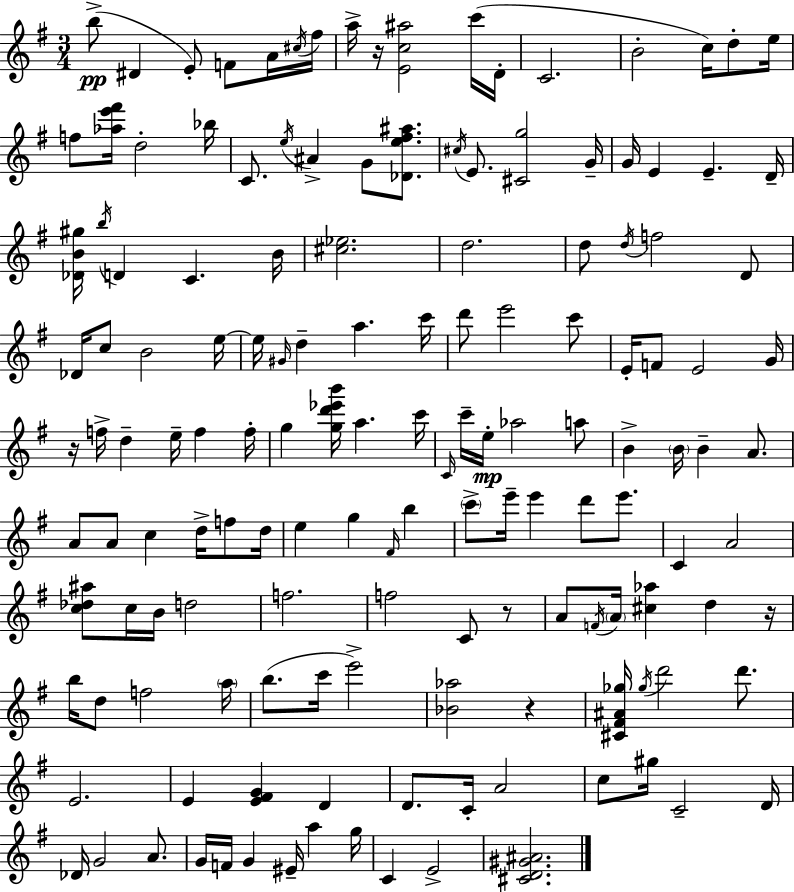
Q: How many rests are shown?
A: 5